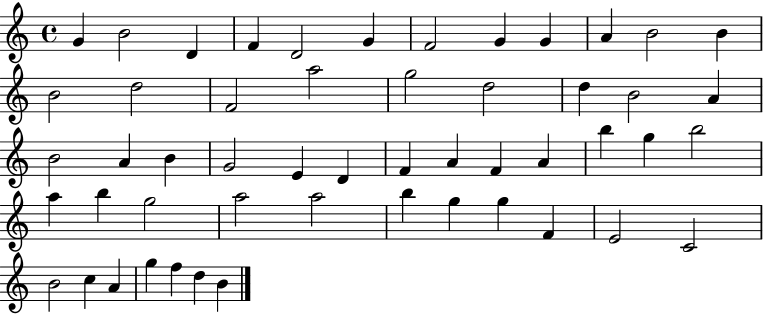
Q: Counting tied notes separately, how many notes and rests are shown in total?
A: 52